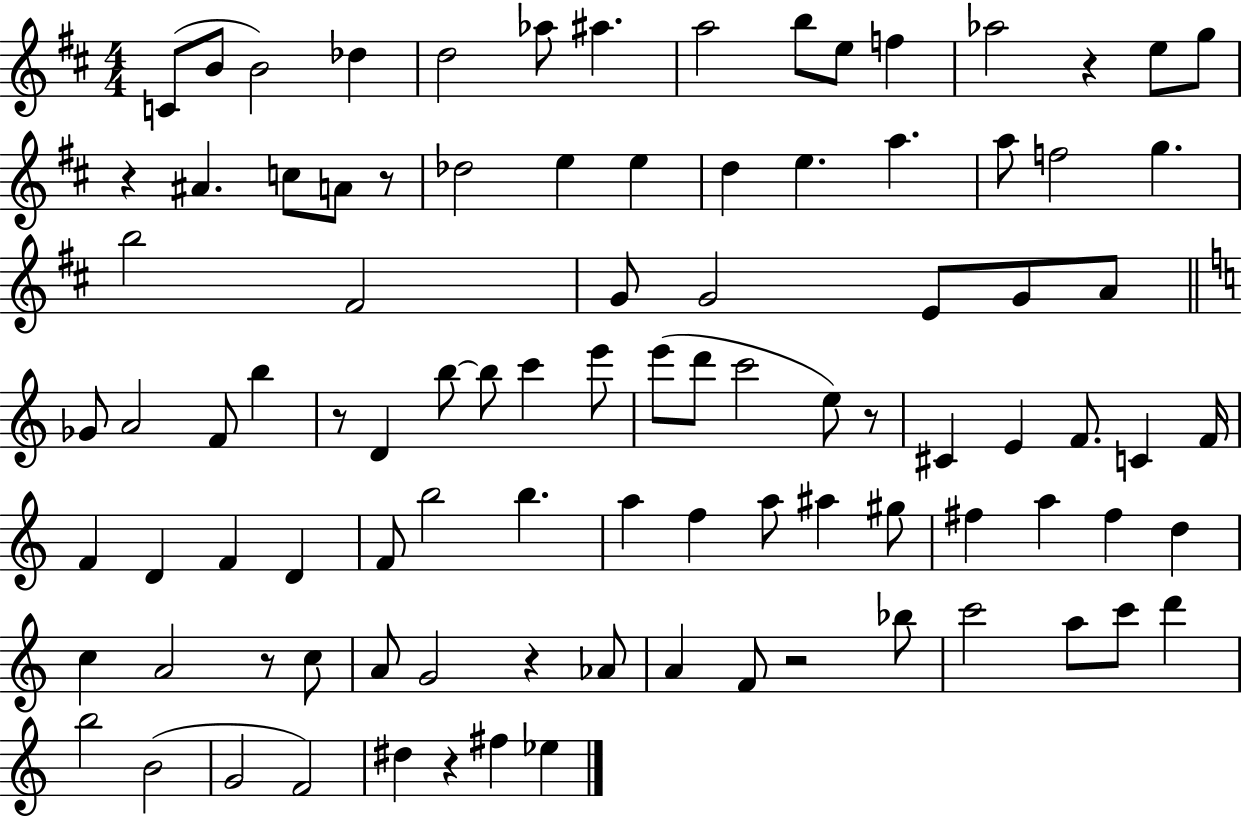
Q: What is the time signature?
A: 4/4